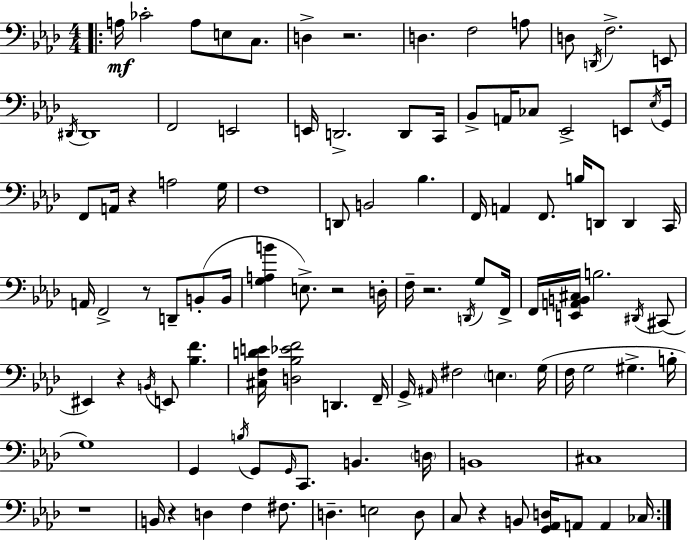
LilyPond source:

{
  \clef bass
  \numericTimeSignature
  \time 4/4
  \key f \minor
  \repeat volta 2 { \bar ".|:" a16\mf ces'2-. a8 e8 c8. | d4-> r2. | d4. f2 a8 | d8 \acciaccatura { d,16 } f2.-> e,8 | \break \acciaccatura { dis,16 } dis,1 | f,2 e,2 | e,16 d,2.-> d,8 c,16 | bes,8-> a,16 ces8 ees,2-> e,8 \acciaccatura { ees16 } g,16 | \break f,8 a,16 r4 a2 g16 | f1 | d,8 b,2 bes4. | f,16 a,4 f,8. b16 d,8 d,4 c,16 | \break a,16 f,2-> r8 d,8-- b,8-.( b,16 | <g a b'>4 e8.->) r2 d16-. | f16-- r2. \acciaccatura { d,16 } g8 f,16-> | f,16 <e, a, b, cis>16 b2. \acciaccatura { dis,16 }( cis,8 | \break eis,4) r4 \acciaccatura { b,16 } e,8 <bes f'>4. | <cis f d' e'>16 <d bes ees' f'>2 d,4. f,16-- | g,16-> \grace { ais,16 } fis2 \parenthesize e4. g16( | f16 g2 gis4.-> b16-. | \break g1) | g,4 \acciaccatura { b16 } g,8 \grace { g,16 } c,8. b,4. \parenthesize d16 | b,1 | cis1 | \break r1 | b,16 r4 d4 f4 fis8. | d4.-- e2 d8 | c8 r4 b,8 <g, aes, d>16 a,8 a,4 ces16 | \break }
}